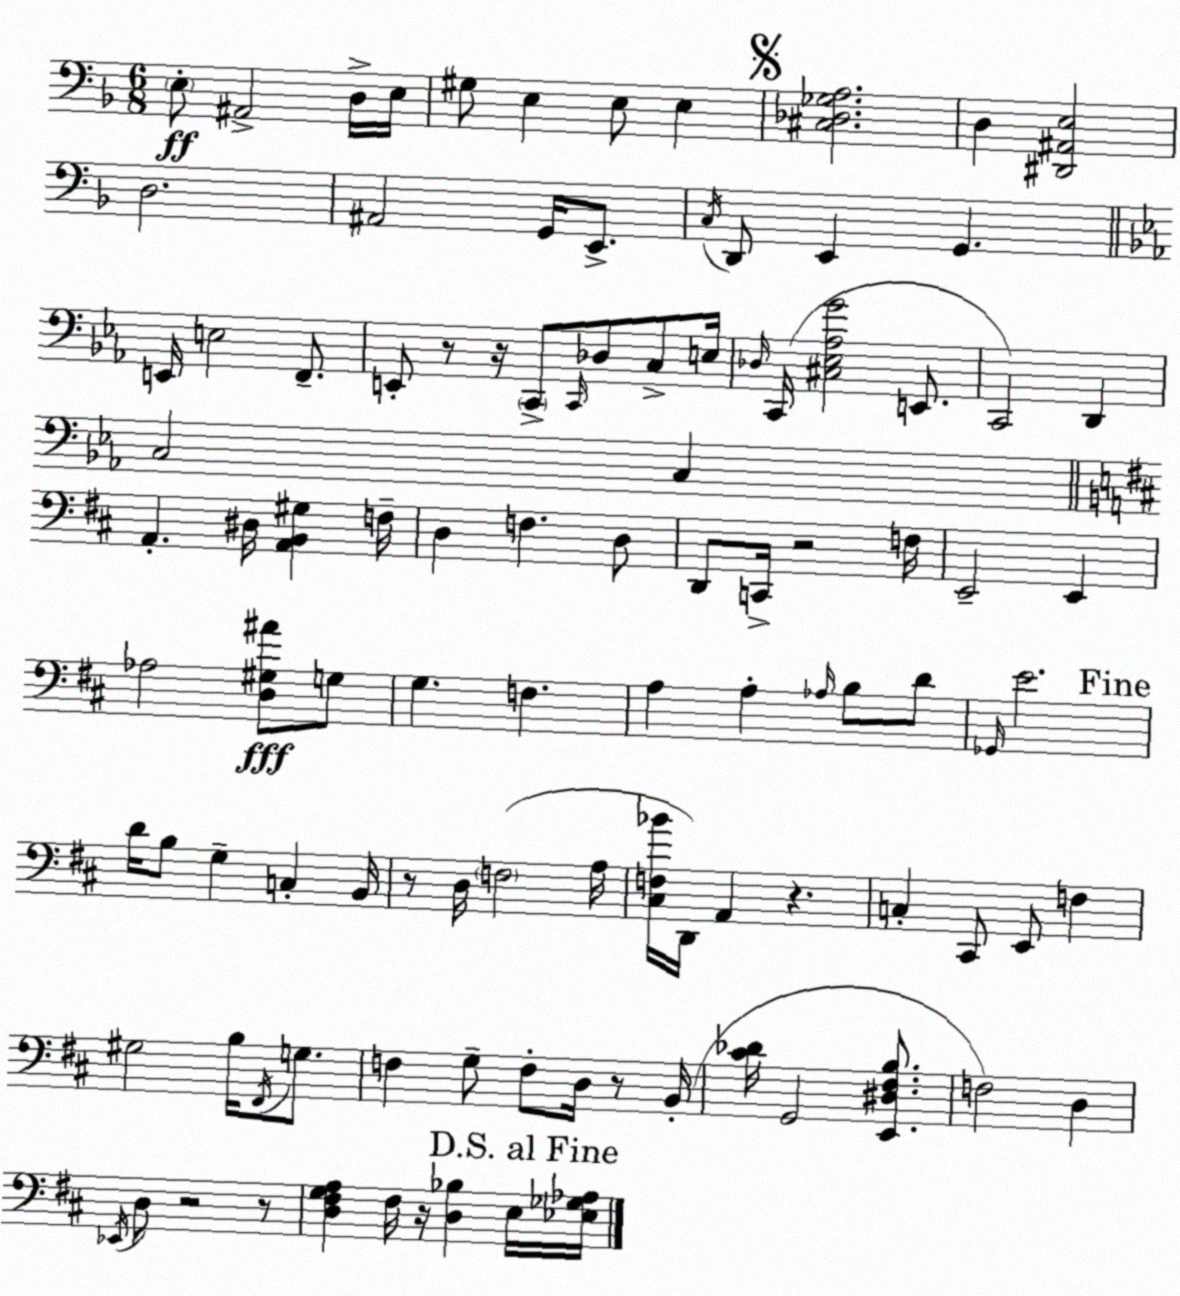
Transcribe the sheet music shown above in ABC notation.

X:1
T:
M:6/8
L:1/8
K:F clef=bass
!ff!.E, !accent!^A,,4 !accent!D,/2 E,/2 | ^G, E,2 E, E,2 !segno!| [^C,_D,_G,A,]6 | D,2 [^D,,^A,,E,]4 |
D,6 | ^A,,4 G,,/2 !accent!E,,3/2 | {/C,/2} D,, E,,2 G,,3 ||
K:Cm clef=bass
=E,,/2 =E,4 !tenuto!F,,3/2 | .=E,, z z/2 !accent!C,, {C,,/2} _D, !accent!C, =E,/2 | {_D,/2} (C,,/2 [^C,E,A,G]4 =E,,3/2 | C,,4) D,,2 |
C,4 C,2 ||
K:D clef=bass
.A,,3 ^D,/2 [A,,B,,^G,]2 !tenuto!=F,/2 | D,2 =F,3 D, | D,, !accent!=C,,/2 z4 =F,/2 | !tenuto!E,,4 E,,2 |
_A,4 !fff![D,^G,^A] =G, | G,3 =F,3 | A,2 .A,2 {_A,/2} B, D | {_G,,/2} E6 "^Fine"|
D/2 B, !tenuto!G,2 .=C,2 B,,/2 | z D,/2 (=F,4 A,/2 | [C,=F,_B]/2 D,,/2) A,,2 z3 | .=C,2 ^C,, E,, =F,2 |
^G,4 B,/2 {/F,,/2} =G,3/2 | =F,2 !tenuto!G, .=F, D,/2 z (.B,,/2 | [C_D]/2 G,,4 [E,,^D,F,B,]3/2 | =F,4) D,2 |
{/_E,,/2} D, z4 z | [D,F,G,A,]2 F,/2 z/2 [D,_B,]2 E,/2 [_E,_G,_A,]/2 "^D.S. al Fine"|]